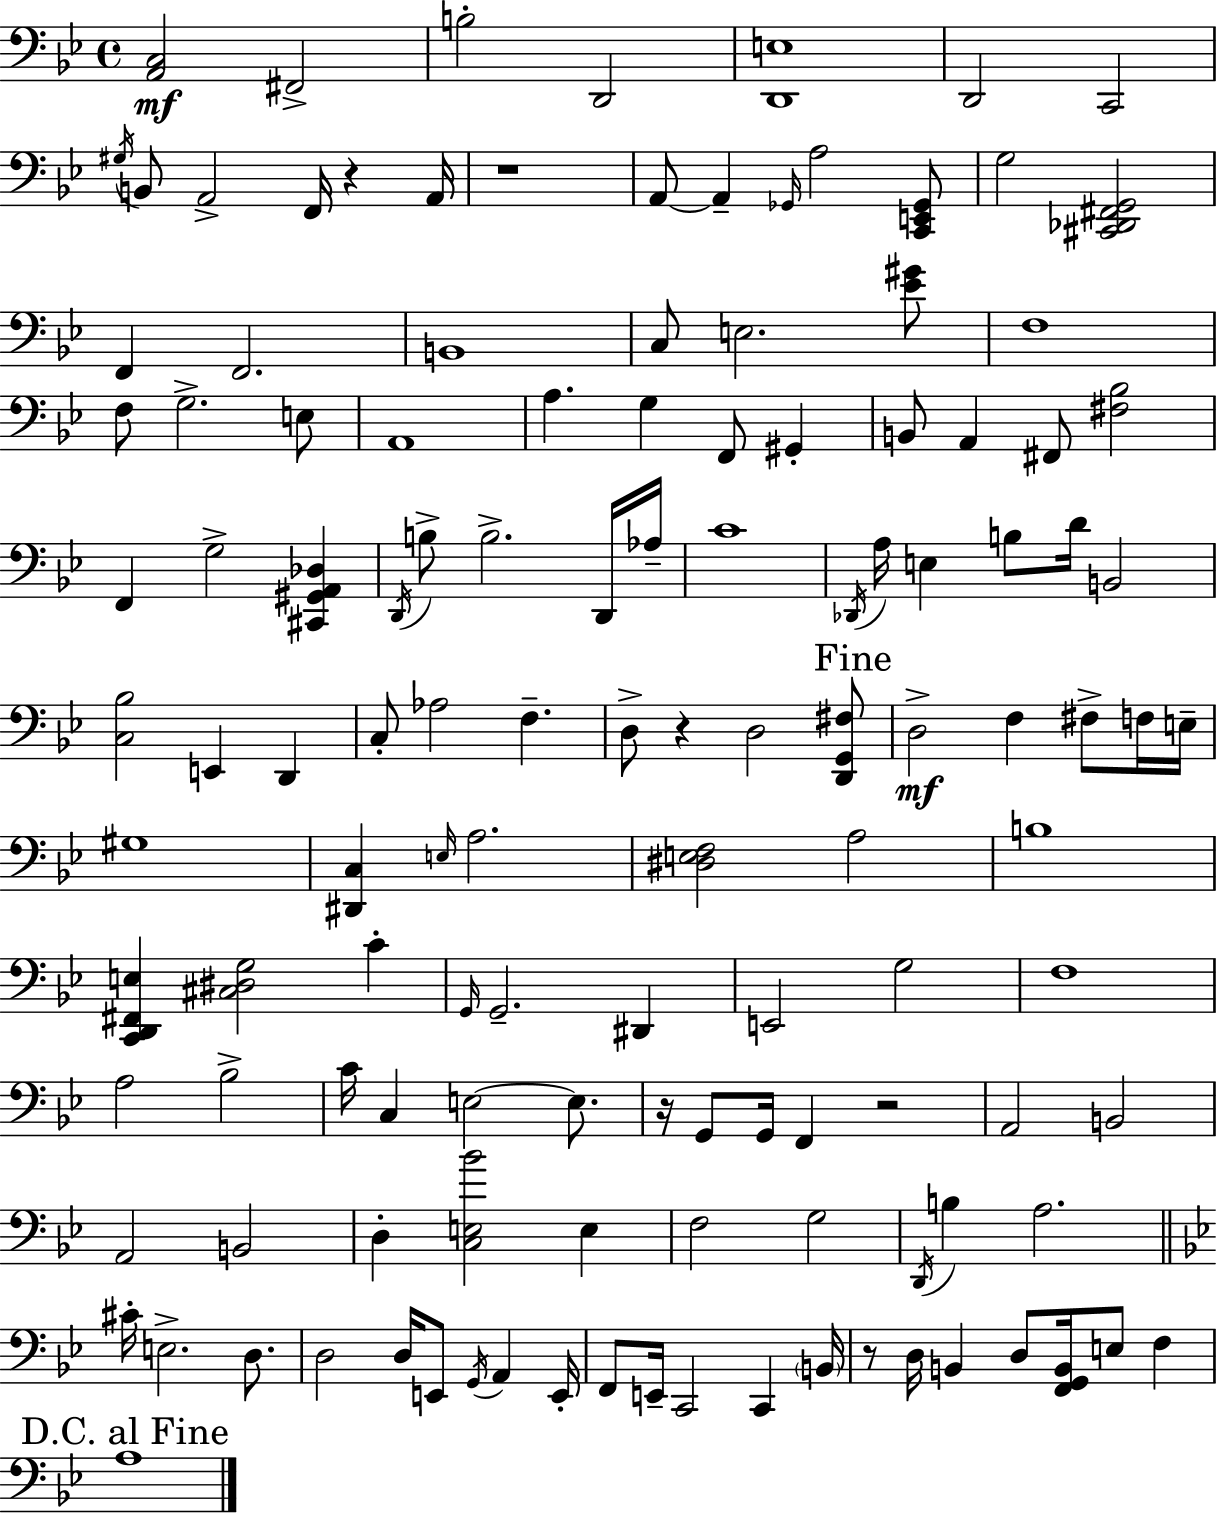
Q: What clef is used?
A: bass